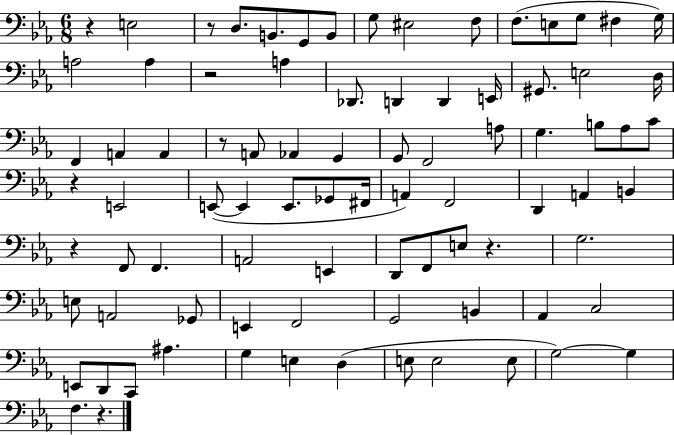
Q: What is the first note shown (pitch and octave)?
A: E3